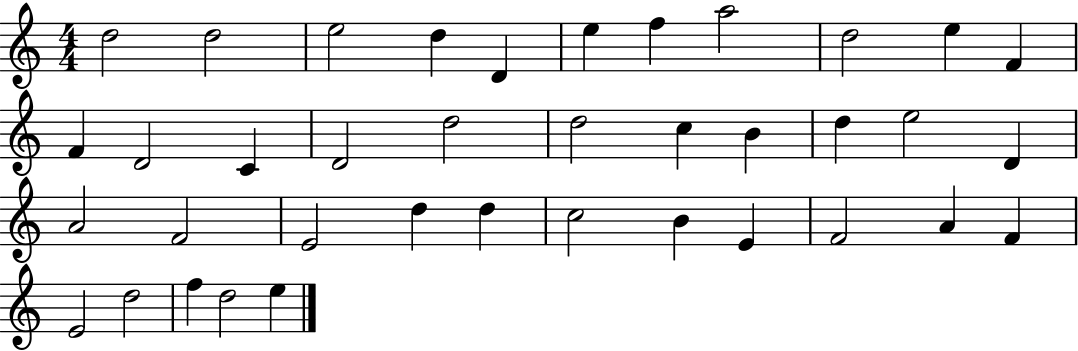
X:1
T:
M:4/4
L:1/8
K:C
d4 d4 | e4 d2 D2 | e2 f2 a4 | d4 e2 F2 |
F2 D4 C2 | D4 d4 | d4 c2 B2 | d2 e4 D2 |
A4 F4 | E4 d2 d2 | c4 B2 E2 | F4 A2 F2 |
E4 d4 | f2 d4 e2 |]